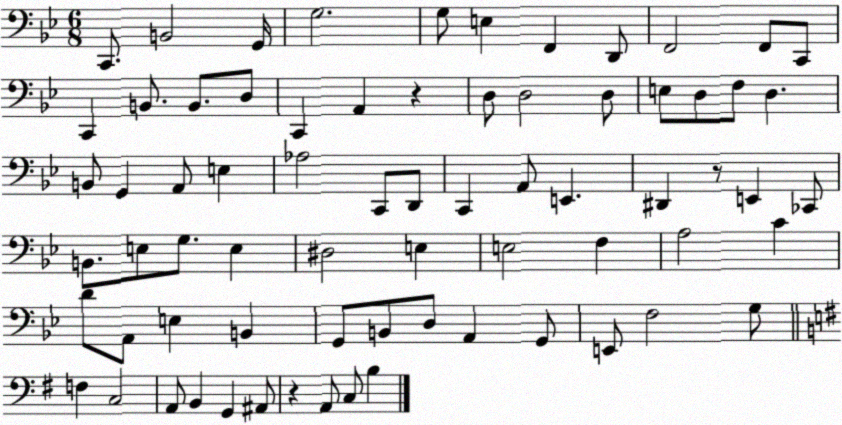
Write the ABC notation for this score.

X:1
T:
M:6/8
L:1/8
K:Bb clef=bass
C,,3/2 =B,,4 G,,/2 | G,6 | G, =E,2 F,,2 D,, | F,,4 F,, C,, |
C,,2 =B,,3/2 =B,,3/2 D, | C,,2 A,,2 z2 | D, D,4 D, | =E, D, F, D,3 |
=B,, G,,2 A,, =E,2 | _A,4 C,, D,, | C,,2 A,, =E,,3 | ^D,,2 z =E,,2 _C,, |
=B,,3/2 =E, G,3/2 =E,2 | ^D,4 =E,2 | =E,4 F,2 | A,4 C2 |
D A,, =E,2 =B,,2 | G,, =B,, D, A,,2 G,, | =E,, F,4 G, ||
K:G clef=bass
=F,2 C,4 | A,, B,,2 G,,2 ^A,, | z2 A,, C, B,2 |]